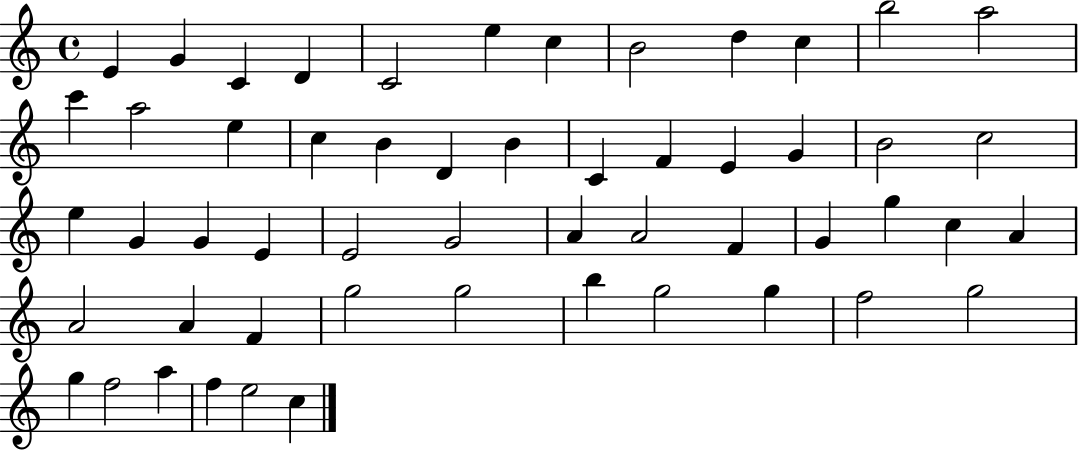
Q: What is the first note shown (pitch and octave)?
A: E4